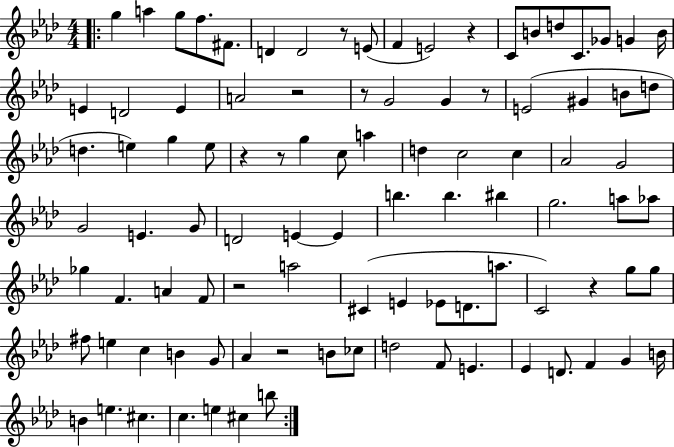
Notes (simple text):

G5/q A5/q G5/e F5/e. F#4/e. D4/q D4/h R/e E4/e F4/q E4/h R/q C4/e B4/e D5/e C4/e. Gb4/e G4/q B4/s E4/q D4/h E4/q A4/h R/h R/e G4/h G4/q R/e E4/h G#4/q B4/e D5/e D5/q. E5/q G5/q E5/e R/q R/e G5/q C5/e A5/q D5/q C5/h C5/q Ab4/h G4/h G4/h E4/q. G4/e D4/h E4/q E4/q B5/q. B5/q. B#5/q G5/h. A5/e Ab5/e Gb5/q F4/q. A4/q F4/e R/h A5/h C#4/q E4/q Eb4/e D4/e. A5/e. C4/h R/q G5/e G5/e F#5/e E5/q C5/q B4/q G4/e Ab4/q R/h B4/e Cb5/e D5/h F4/e E4/q. Eb4/q D4/e. F4/q G4/q B4/s B4/q E5/q. C#5/q. C5/q. E5/q C#5/q B5/e